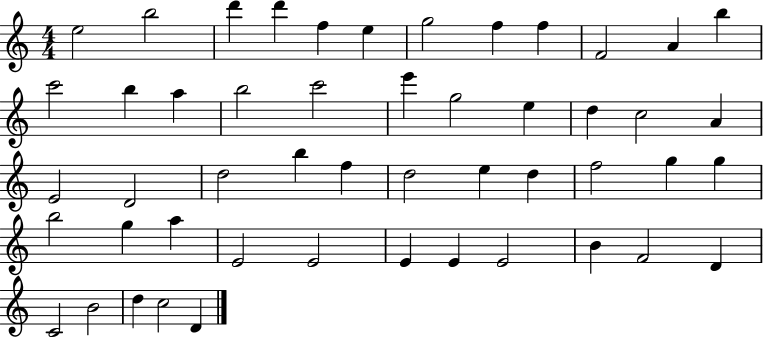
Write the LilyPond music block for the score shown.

{
  \clef treble
  \numericTimeSignature
  \time 4/4
  \key c \major
  e''2 b''2 | d'''4 d'''4 f''4 e''4 | g''2 f''4 f''4 | f'2 a'4 b''4 | \break c'''2 b''4 a''4 | b''2 c'''2 | e'''4 g''2 e''4 | d''4 c''2 a'4 | \break e'2 d'2 | d''2 b''4 f''4 | d''2 e''4 d''4 | f''2 g''4 g''4 | \break b''2 g''4 a''4 | e'2 e'2 | e'4 e'4 e'2 | b'4 f'2 d'4 | \break c'2 b'2 | d''4 c''2 d'4 | \bar "|."
}